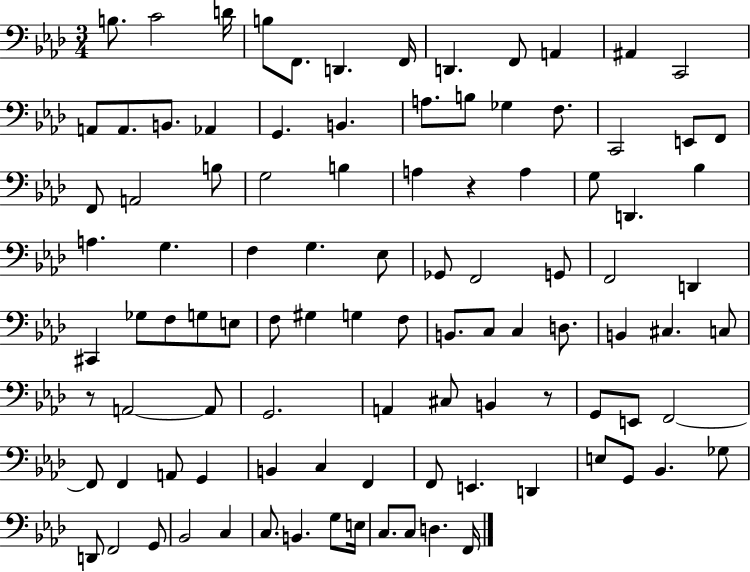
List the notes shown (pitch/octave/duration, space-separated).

B3/e. C4/h D4/s B3/e F2/e. D2/q. F2/s D2/q. F2/e A2/q A#2/q C2/h A2/e A2/e. B2/e. Ab2/q G2/q. B2/q. A3/e. B3/e Gb3/q F3/e. C2/h E2/e F2/e F2/e A2/h B3/e G3/h B3/q A3/q R/q A3/q G3/e D2/q. Bb3/q A3/q. G3/q. F3/q G3/q. Eb3/e Gb2/e F2/h G2/e F2/h D2/q C#2/q Gb3/e F3/e G3/e E3/e F3/e G#3/q G3/q F3/e B2/e. C3/e C3/q D3/e. B2/q C#3/q. C3/e R/e A2/h A2/e G2/h. A2/q C#3/e B2/q R/e G2/e E2/e F2/h F2/e F2/q A2/e G2/q B2/q C3/q F2/q F2/e E2/q. D2/q E3/e G2/e Bb2/q. Gb3/e D2/e F2/h G2/e Bb2/h C3/q C3/e. B2/q. G3/e E3/s C3/e. C3/e D3/q. F2/s